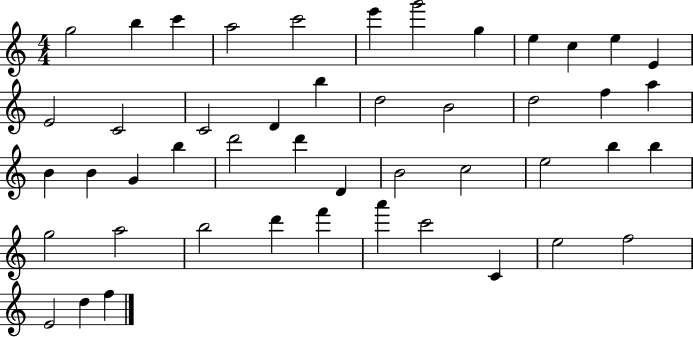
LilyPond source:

{
  \clef treble
  \numericTimeSignature
  \time 4/4
  \key c \major
  g''2 b''4 c'''4 | a''2 c'''2 | e'''4 g'''2 g''4 | e''4 c''4 e''4 e'4 | \break e'2 c'2 | c'2 d'4 b''4 | d''2 b'2 | d''2 f''4 a''4 | \break b'4 b'4 g'4 b''4 | d'''2 d'''4 d'4 | b'2 c''2 | e''2 b''4 b''4 | \break g''2 a''2 | b''2 d'''4 f'''4 | a'''4 c'''2 c'4 | e''2 f''2 | \break e'2 d''4 f''4 | \bar "|."
}